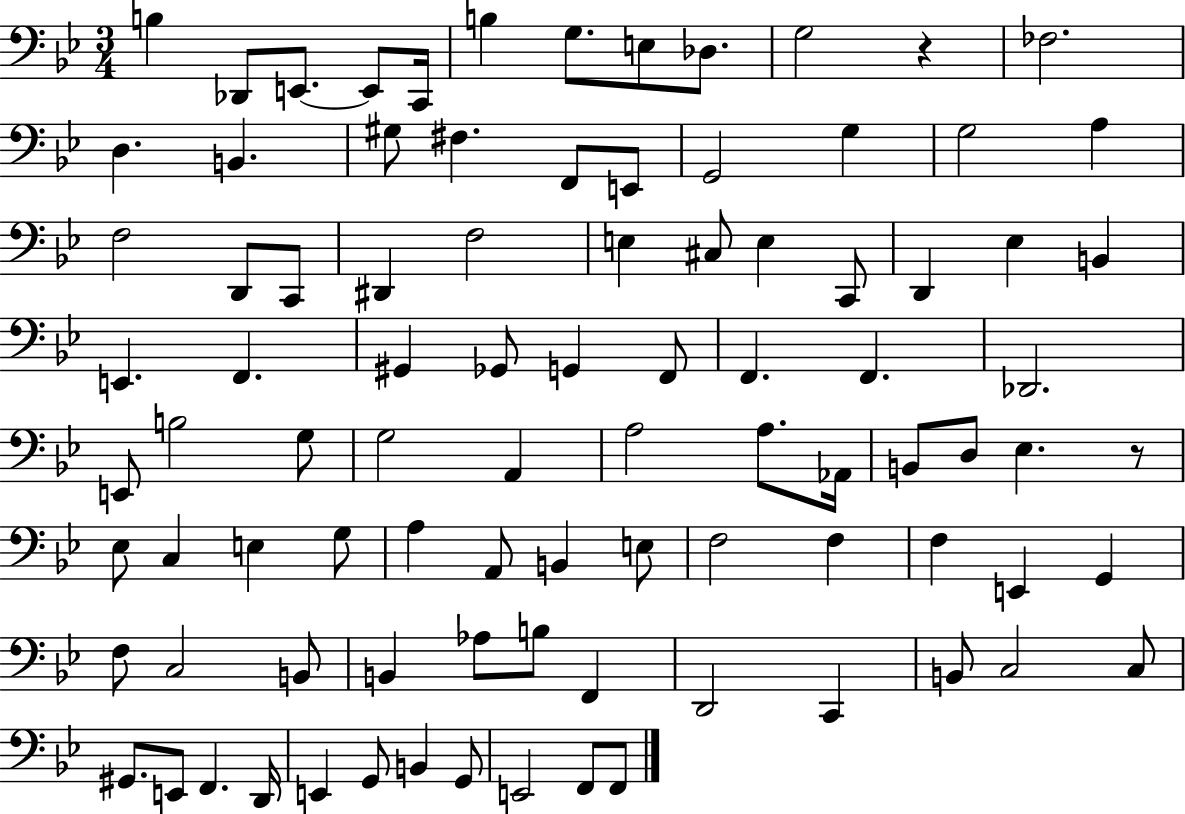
X:1
T:
M:3/4
L:1/8
K:Bb clef=bass
=B,2 _D,, =E,,3/2- =E,, C,,/2 | =B,2 G,3/2 =E, _D,3/2 | G,4 z2 | _F,6 |
D,3 =B,,3 | ^G, ^F,3 =F,, =E,, | G,,4 G,2 | G,4 A,2 |
F,4 D,, C,, | ^D,,2 F,4 | =E,2 ^C, =E,2 =C,, | D,,2 E,2 =B,,2 |
=E,,3 F,,3 | ^G,,2 _G,, =G,,2 F,, | F,,3 F,,3 | _D,,6 |
=E,, =B,4 G, | G,4 A,,2 | A,4 A,3/2 _A,,/2 | =B,, D, E,3 z |
E, C,2 =E,2 G, | A,2 A,, =B,,2 =E, | F,4 F,2 | F,2 =E,,2 G,,2 |
F, C,4 =B,, | =B,,2 _A, =B, F,,2 | D,,4 C,,2 | =B,, C,4 C, |
^G,,3/2 =E,, F,,3 D,,/2 | =E,,2 G,, =B,,2 G,, | =E,,4 F,, F,, |]